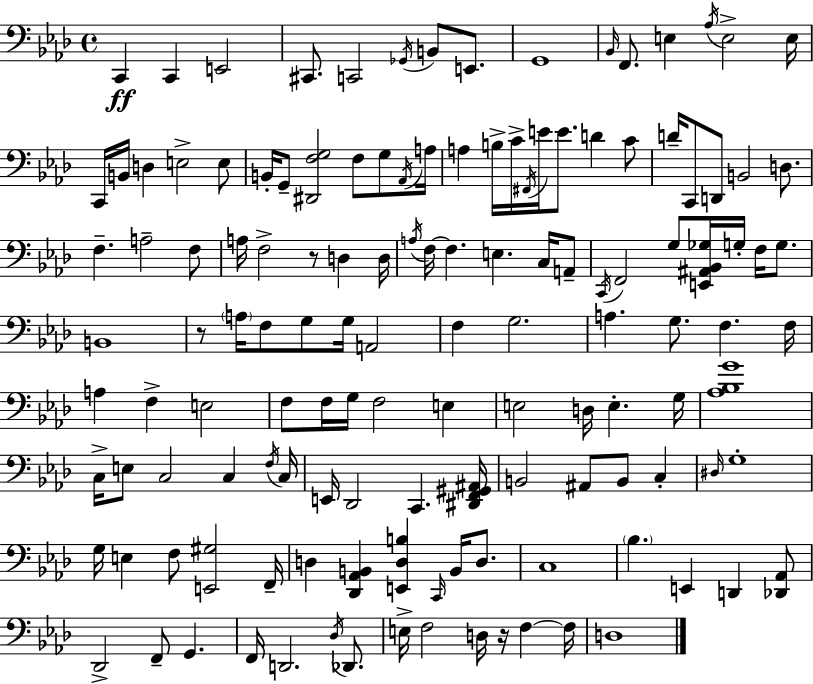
{
  \clef bass
  \time 4/4
  \defaultTimeSignature
  \key f \minor
  c,4\ff c,4 e,2 | cis,8. c,2 \acciaccatura { ges,16 } b,8 e,8. | g,1 | \grace { bes,16 } f,8. e4 \acciaccatura { aes16 } e2-> e16 | \break c,16 b,16 d4 e2-> e8 | b,16-. g,8-- <dis, f g>2 f8 g8 \acciaccatura { aes,16 } a16 | a4 b16-> c'16-> \acciaccatura { fis,16 } e'16 e'8. d'4 c'8 | d'16-- c,8 d,8 b,2 d8. | \break f4.-- a2-- f8 | a16 f2-> r8 d4 d16 | \acciaccatura { a16 } f16~ f4. e4. c16 a,8-- | \acciaccatura { c,16 } f,2 g8 <e, ais, bes, ges>16 g16-. f16 g8. | \break b,1 | r8 \parenthesize a16 f8 g8 g16 a,2 | f4 g2. | a4. g8. f4. f16 | \break a4 f4-> e2 | f8 f16 g16 f2 e4 | e2 d16 e4.-. g16 | <aes bes g'>1 | \break c16-> e8 c2 c4 \acciaccatura { f16 } c16 | e,16 des,2 c,4. <dis, f, gis, ais,>16 | b,2 ais,8 b,8 c4-. | \grace { dis16 } g1-. | \break g16 e4 f8 <e, gis>2 f,16-- | d4 <des, aes, b,>4 <e, d b>4 \grace { c,16 } b,16 d8. | c1 | \parenthesize bes4. e,4 d,4 <des, aes,>8 | \break des,2-> f,8-- g,4. | f,16 d,2. \acciaccatura { des16 } des,8. | e16-> f2 d16 r16 f4~ f16 | d1 | \break \bar "|."
}